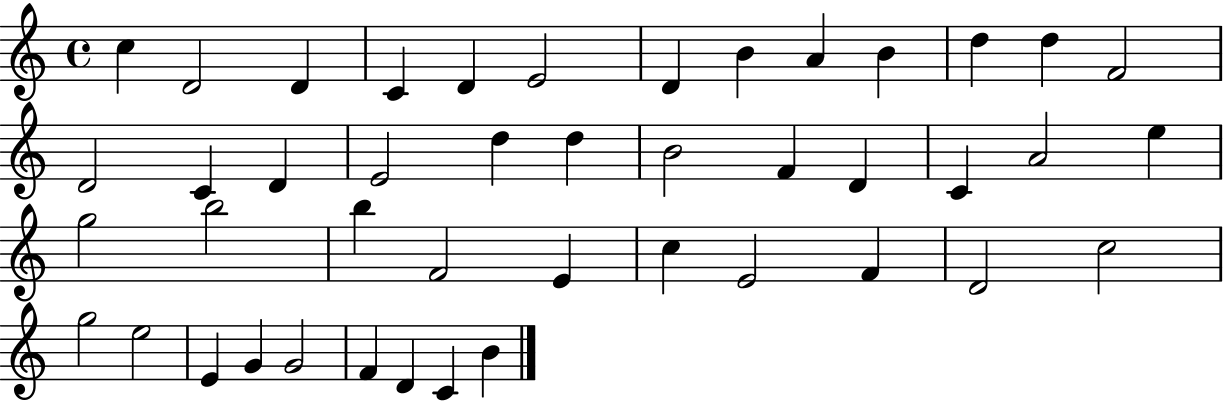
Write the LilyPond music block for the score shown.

{
  \clef treble
  \time 4/4
  \defaultTimeSignature
  \key c \major
  c''4 d'2 d'4 | c'4 d'4 e'2 | d'4 b'4 a'4 b'4 | d''4 d''4 f'2 | \break d'2 c'4 d'4 | e'2 d''4 d''4 | b'2 f'4 d'4 | c'4 a'2 e''4 | \break g''2 b''2 | b''4 f'2 e'4 | c''4 e'2 f'4 | d'2 c''2 | \break g''2 e''2 | e'4 g'4 g'2 | f'4 d'4 c'4 b'4 | \bar "|."
}